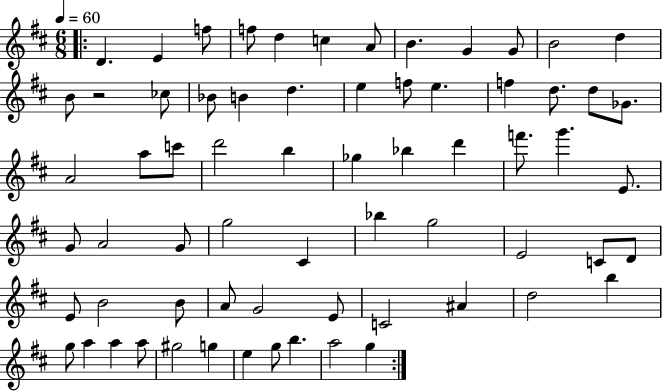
D4/q. E4/q F5/e F5/e D5/q C5/q A4/e B4/q. G4/q G4/e B4/h D5/q B4/e R/h Cb5/e Bb4/e B4/q D5/q. E5/q F5/e E5/q. F5/q D5/e. D5/e Gb4/e. A4/h A5/e C6/e D6/h B5/q Gb5/q Bb5/q D6/q F6/e. G6/q. E4/e. G4/e A4/h G4/e G5/h C#4/q Bb5/q G5/h E4/h C4/e D4/e E4/e B4/h B4/e A4/e G4/h E4/e C4/h A#4/q D5/h B5/q G5/e A5/q A5/q A5/e G#5/h G5/q E5/q G5/e B5/q. A5/h G5/q